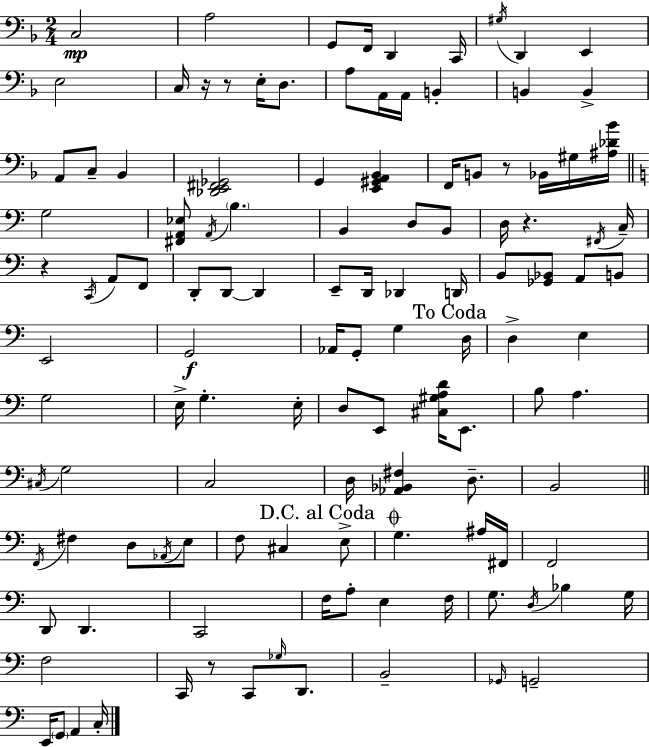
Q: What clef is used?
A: bass